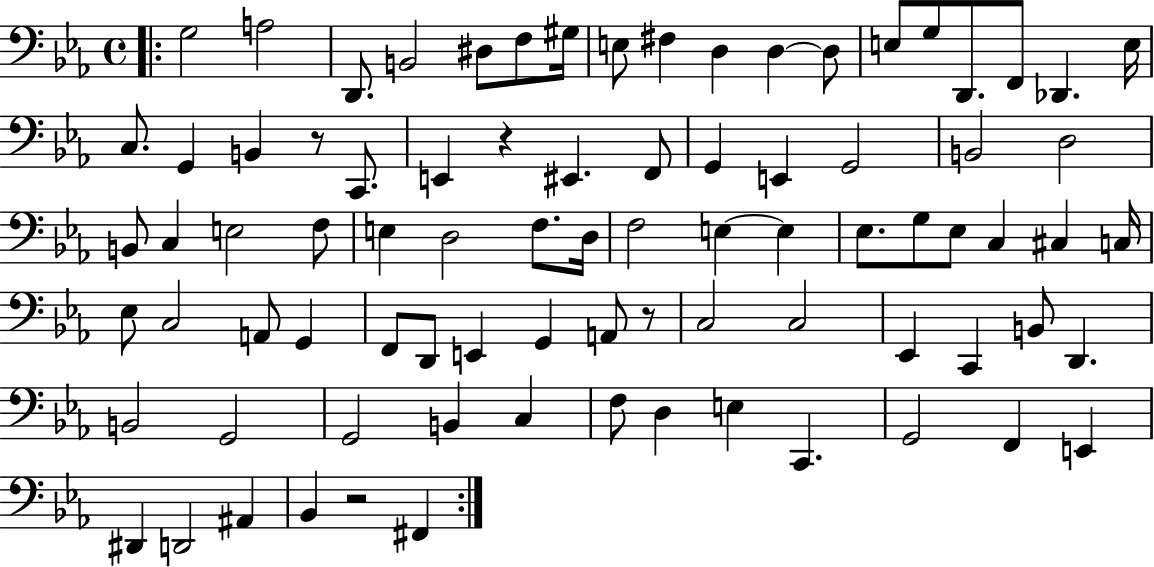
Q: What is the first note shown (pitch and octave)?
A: G3